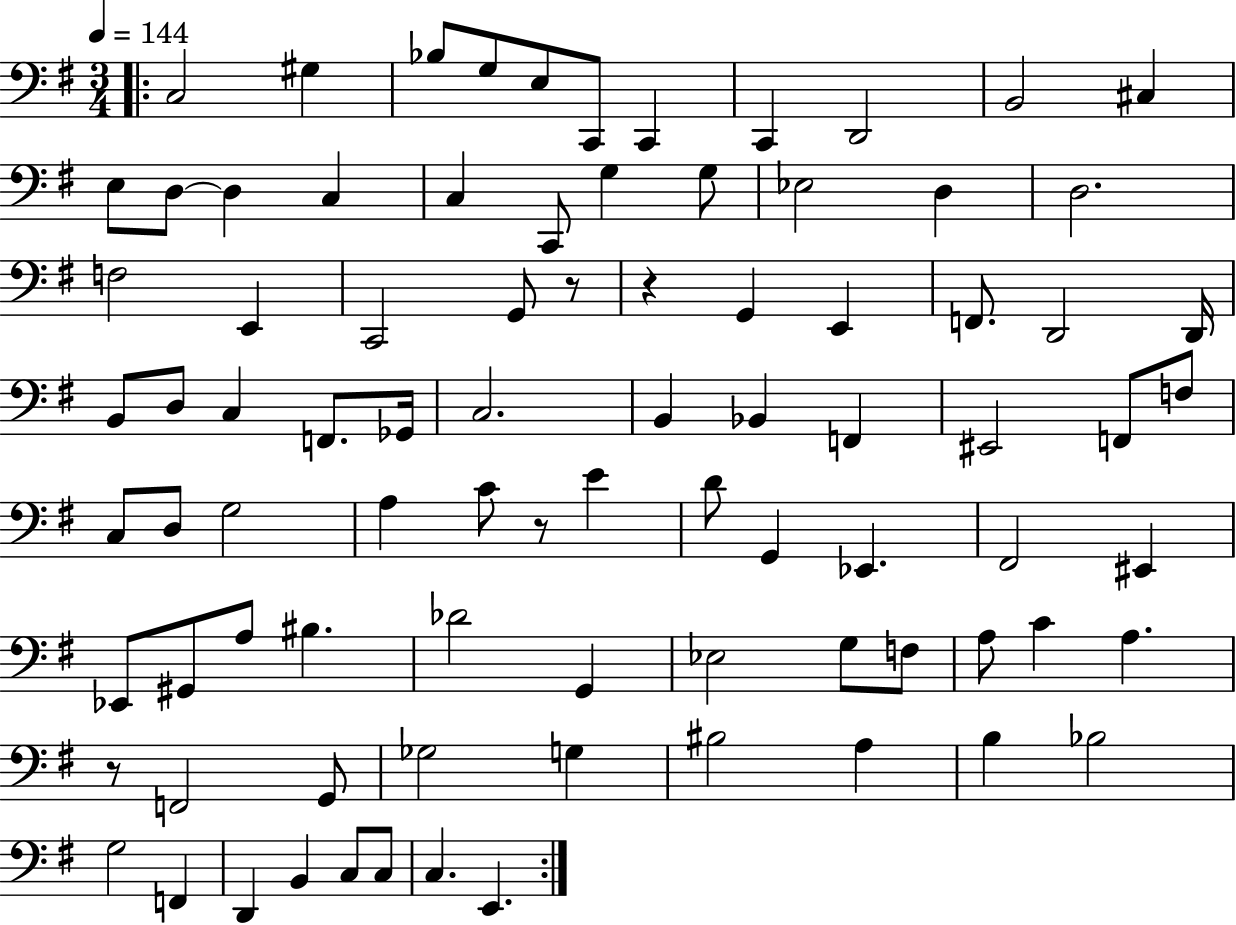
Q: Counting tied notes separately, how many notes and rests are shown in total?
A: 86